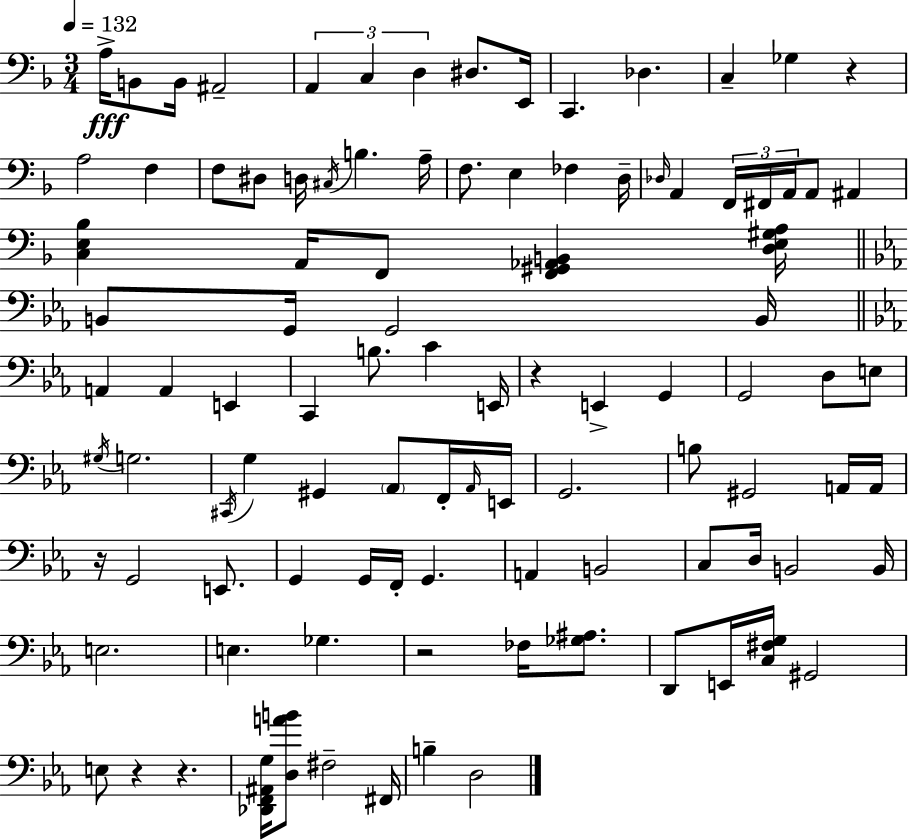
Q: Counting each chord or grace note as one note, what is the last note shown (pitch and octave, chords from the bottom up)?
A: D3